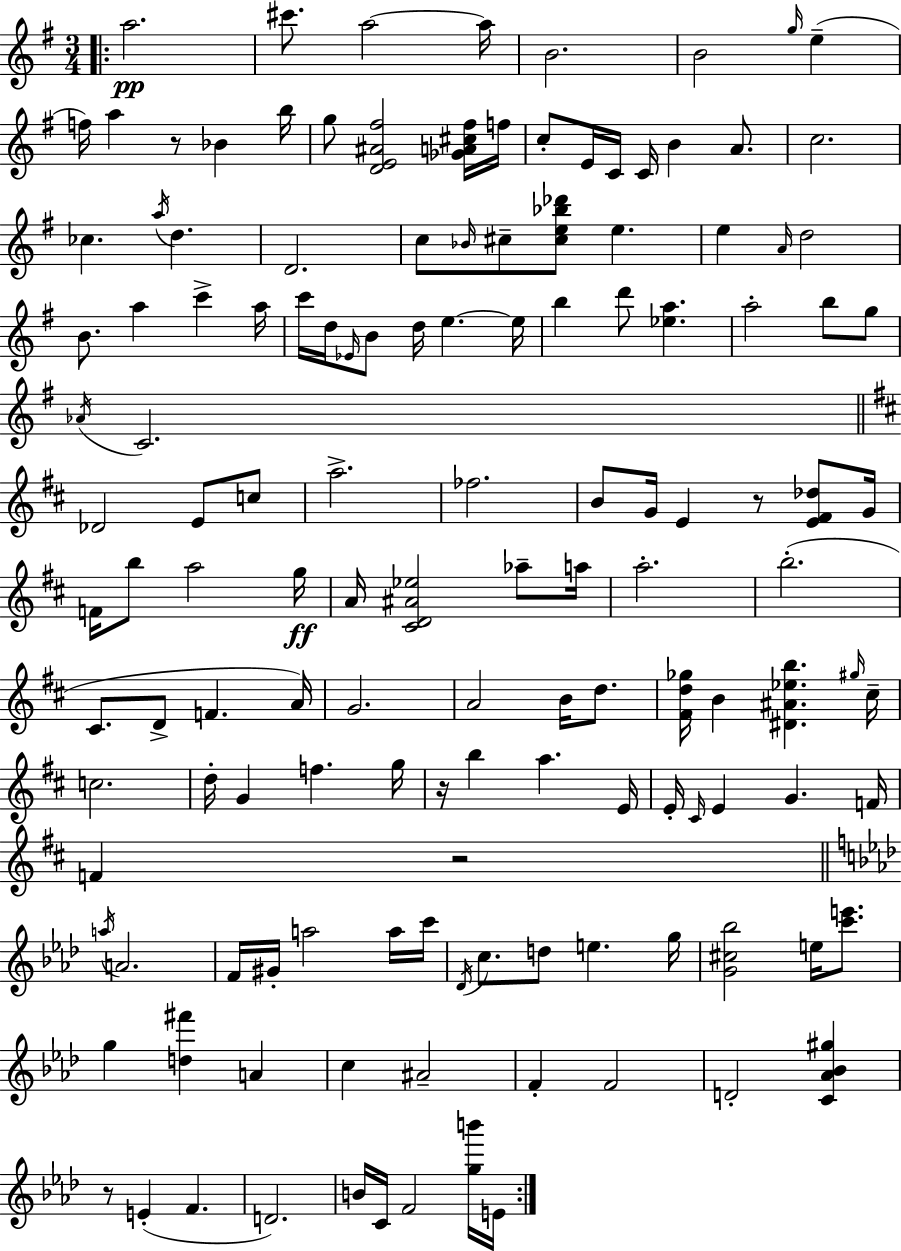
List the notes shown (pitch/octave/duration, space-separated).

A5/h. C#6/e. A5/h A5/s B4/h. B4/h {G5/s} E5/q F5/s A5/q R/e Bb4/q B5/s G5/e [D4,E4,A#4,F#5]/h [Gb4,A4,C#5,F#5]/s F5/s C5/e E4/s C4/s C4/s B4/q A4/e. C5/h. Cb5/q. {A5/s} D5/q. D4/h. C5/e {Bb4/s} C#5/e [C#5,E5,Bb5,Db6]/e E5/q. E5/q {A4/s} D5/h B4/e. A5/q C6/q A5/s C6/s D5/s {Eb4/s} B4/e D5/s E5/q. E5/s B5/q D6/e [Eb5,A5]/q. A5/h B5/e G5/e {Ab4/s} C4/h. Db4/h E4/e C5/e A5/h. Fb5/h. B4/e G4/s E4/q R/e [E4,F#4,Db5]/e G4/s F4/s B5/e A5/h G5/s A4/s [C#4,D4,A#4,Eb5]/h Ab5/e A5/s A5/h. B5/h. C#4/e. D4/e F4/q. A4/s G4/h. A4/h B4/s D5/e. [F#4,D5,Gb5]/s B4/q [D#4,A#4,Eb5,B5]/q. {G#5/s} C#5/s C5/h. D5/s G4/q F5/q. G5/s R/s B5/q A5/q. E4/s E4/s {C#4/s} E4/q G4/q. F4/s F4/q R/h {A5/s} A4/h. F4/s G#4/s A5/h A5/s C6/s {Db4/s} C5/e. D5/e E5/q. G5/s [G4,C#5,Bb5]/h E5/s [C6,E6]/e. G5/q [D5,F#6]/q A4/q C5/q A#4/h F4/q F4/h D4/h [C4,Ab4,Bb4,G#5]/q R/e E4/q F4/q. D4/h. B4/s C4/s F4/h [G5,B6]/s E4/s